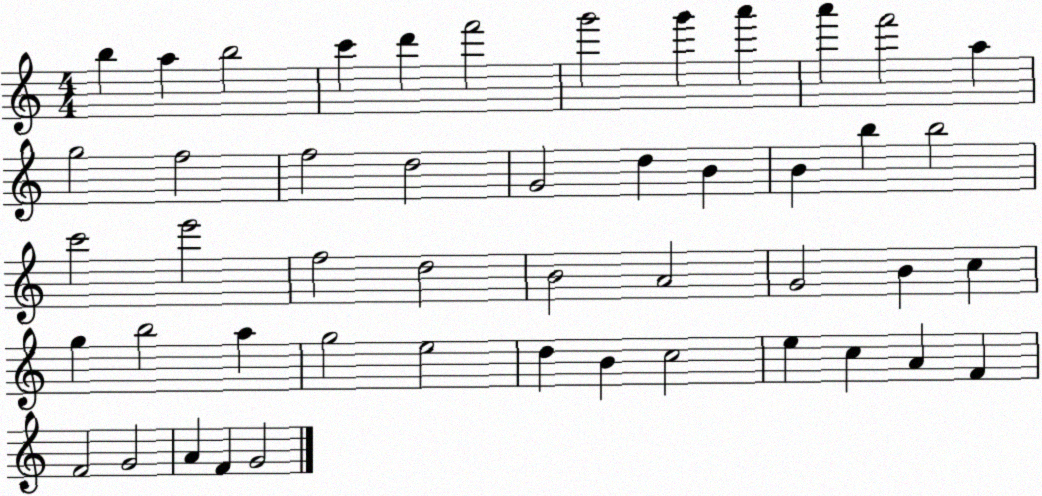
X:1
T:
M:4/4
L:1/8
K:C
b2 a2 b4 | c'2 d'2 f'4 | g'4 g'2 a'2 | a'2 f'4 a2 |
g4 f4 | f4 d4 | G4 d2 B2 | B2 b2 b4 |
c'4 e'4 | f4 d4 | B4 A4 | G4 B2 c2 |
g2 b4 a2 | g4 e4 | d2 B2 c4 | e2 c2 A2 F2 |
F4 G4 | A2 F2 G4 |]